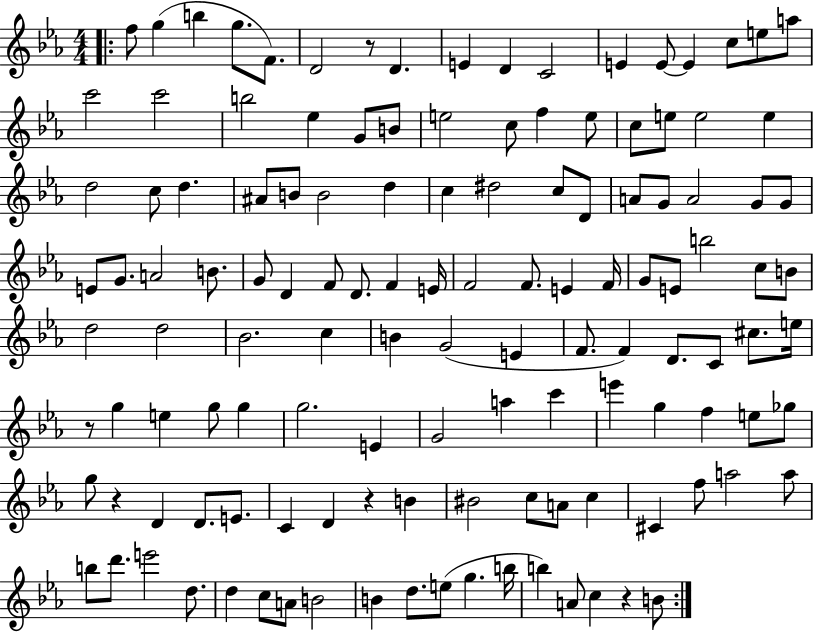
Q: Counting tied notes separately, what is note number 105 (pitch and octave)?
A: F5